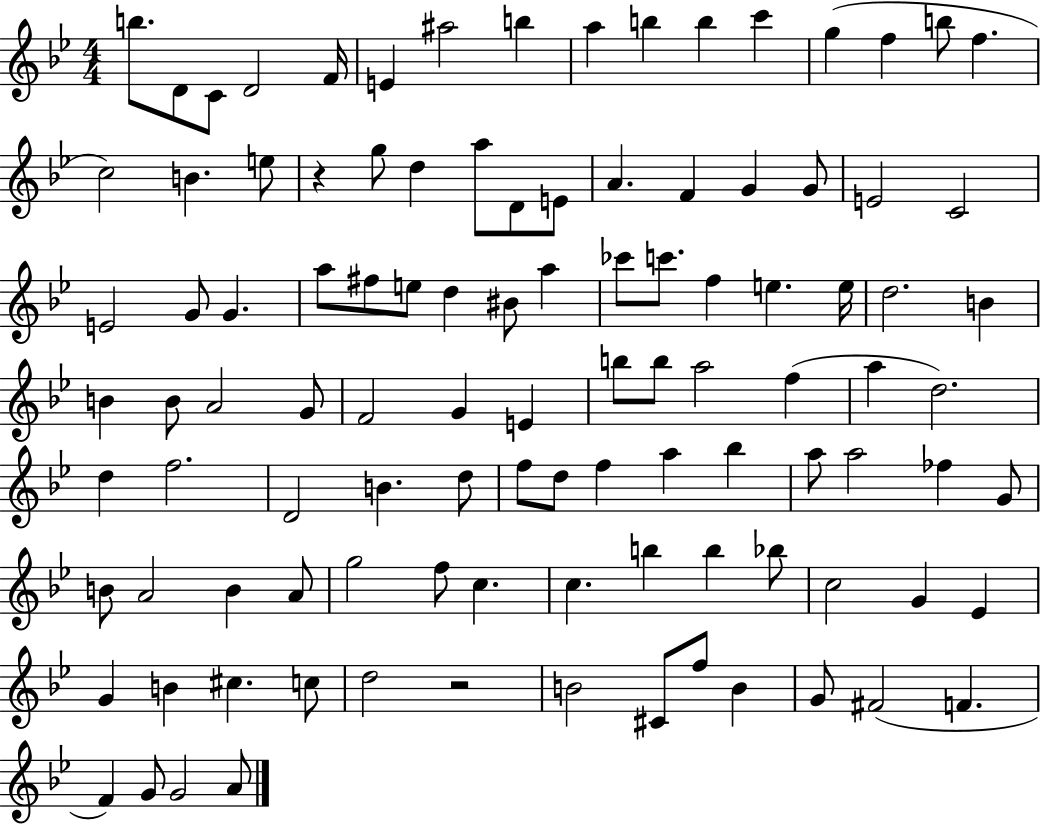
{
  \clef treble
  \numericTimeSignature
  \time 4/4
  \key bes \major
  b''8. d'8 c'8 d'2 f'16 | e'4 ais''2 b''4 | a''4 b''4 b''4 c'''4 | g''4( f''4 b''8 f''4. | \break c''2) b'4. e''8 | r4 g''8 d''4 a''8 d'8 e'8 | a'4. f'4 g'4 g'8 | e'2 c'2 | \break e'2 g'8 g'4. | a''8 fis''8 e''8 d''4 bis'8 a''4 | ces'''8 c'''8. f''4 e''4. e''16 | d''2. b'4 | \break b'4 b'8 a'2 g'8 | f'2 g'4 e'4 | b''8 b''8 a''2 f''4( | a''4 d''2.) | \break d''4 f''2. | d'2 b'4. d''8 | f''8 d''8 f''4 a''4 bes''4 | a''8 a''2 fes''4 g'8 | \break b'8 a'2 b'4 a'8 | g''2 f''8 c''4. | c''4. b''4 b''4 bes''8 | c''2 g'4 ees'4 | \break g'4 b'4 cis''4. c''8 | d''2 r2 | b'2 cis'8 f''8 b'4 | g'8 fis'2( f'4. | \break f'4) g'8 g'2 a'8 | \bar "|."
}